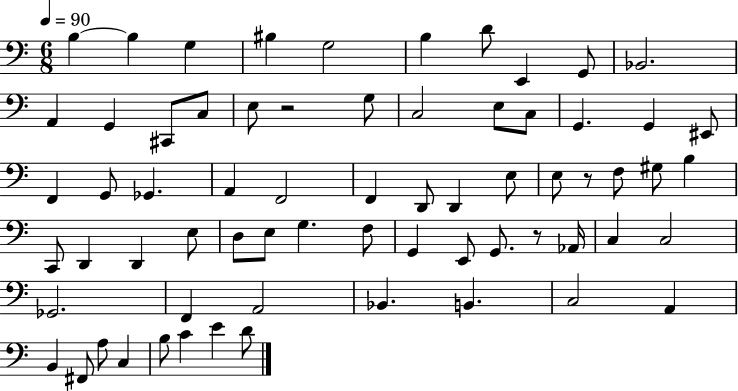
X:1
T:
M:6/8
L:1/8
Q:1/4=90
K:C clef=bass
B,2- B,2 G,2 | ^B,2 G,4 | B,2 D E,,2 G,, | _B,,6 |
A,,2 G,,2 ^C,, =C, | E, z4 G, | C,4 E, C, | G,,3 G,,2 ^E,, |
F,,2 G,, _G,,3 | A,,2 F,,4 | F,,2 D,, D,,2 E, | E, z F, ^G, B,2 |
C,, D,,2 D,,2 E, | D, E, G,3 F, | G,,2 E,, G,,3/2 z _A,,/2 | C,2 C,4 |
_G,,6 | F,,2 A,,4 | _B,,3 =B,,3 | C,4 A,,2 |
B,,2 ^F,, A, C,2 | B, C2 E2 D |]